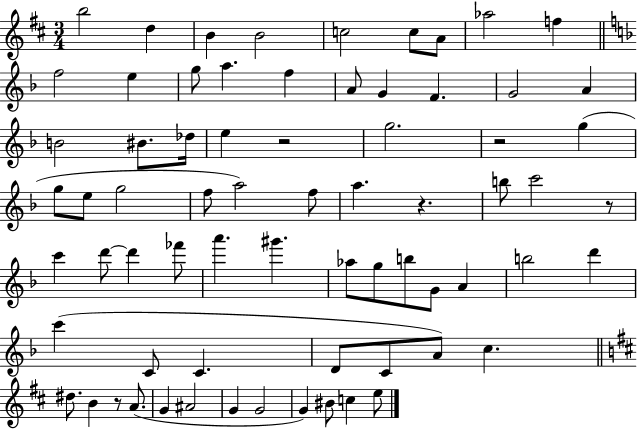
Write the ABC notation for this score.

X:1
T:
M:3/4
L:1/8
K:D
b4 d2 | B2 B4 | =c4 =c A | _a4 =f2 ||
K:Dm
f4 e2 | g a3 f2 | A G2 F3 | G4 A2 |
=B4 ^B3/2 _d/2 | e2 z4 | g6 | z4 (g2 |
g e g4 | f a4) f | a3 z3 | =b c'4 z |
c'2 d'- d'2 _f' | a'3 ^g'3 | _a g =b G =A2 | =b4 d'2 |
(c'2 C C3 | D C A) c3 ||
K:D
^d3/2 B2 z (A3/2 | G2 ^A4 | G2 G4 | G2) ^B =c2 e |]